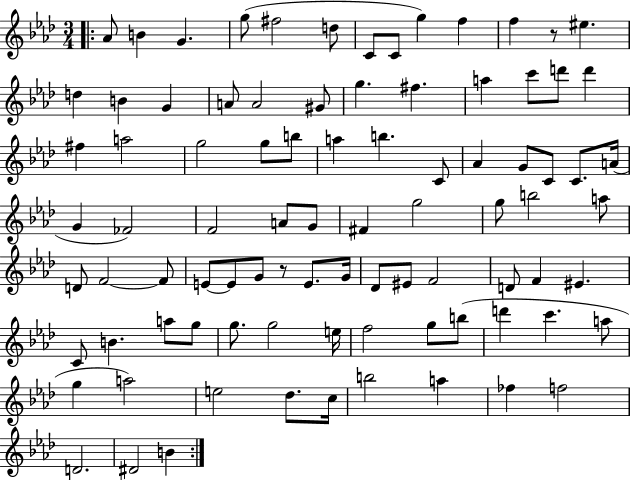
{
  \clef treble
  \numericTimeSignature
  \time 3/4
  \key aes \major
  \repeat volta 2 { \bar ".|:" aes'8 b'4 g'4. | g''8( fis''2 d''8 | c'8 c'8 g''4) f''4 | f''4 r8 eis''4. | \break d''4 b'4 g'4 | a'8 a'2 gis'8 | g''4. fis''4. | a''4 c'''8 d'''8 d'''4 | \break fis''4 a''2 | g''2 g''8 b''8 | a''4 b''4. c'8 | aes'4 g'8 c'8 c'8. a'16( | \break g'4 fes'2) | f'2 a'8 g'8 | fis'4 g''2 | g''8 b''2 a''8 | \break d'8 f'2~ f'8 | e'8~ e'8 g'8 r8 e'8. g'16 | des'8 eis'8 f'2 | d'8 f'4 eis'4. | \break c'8 b'4. a''8 g''8 | g''8. g''2 e''16 | f''2 g''8 b''8( | d'''4 c'''4. a''8 | \break g''4 a''2) | e''2 des''8. c''16 | b''2 a''4 | fes''4 f''2 | \break d'2. | dis'2 b'4 | }
}